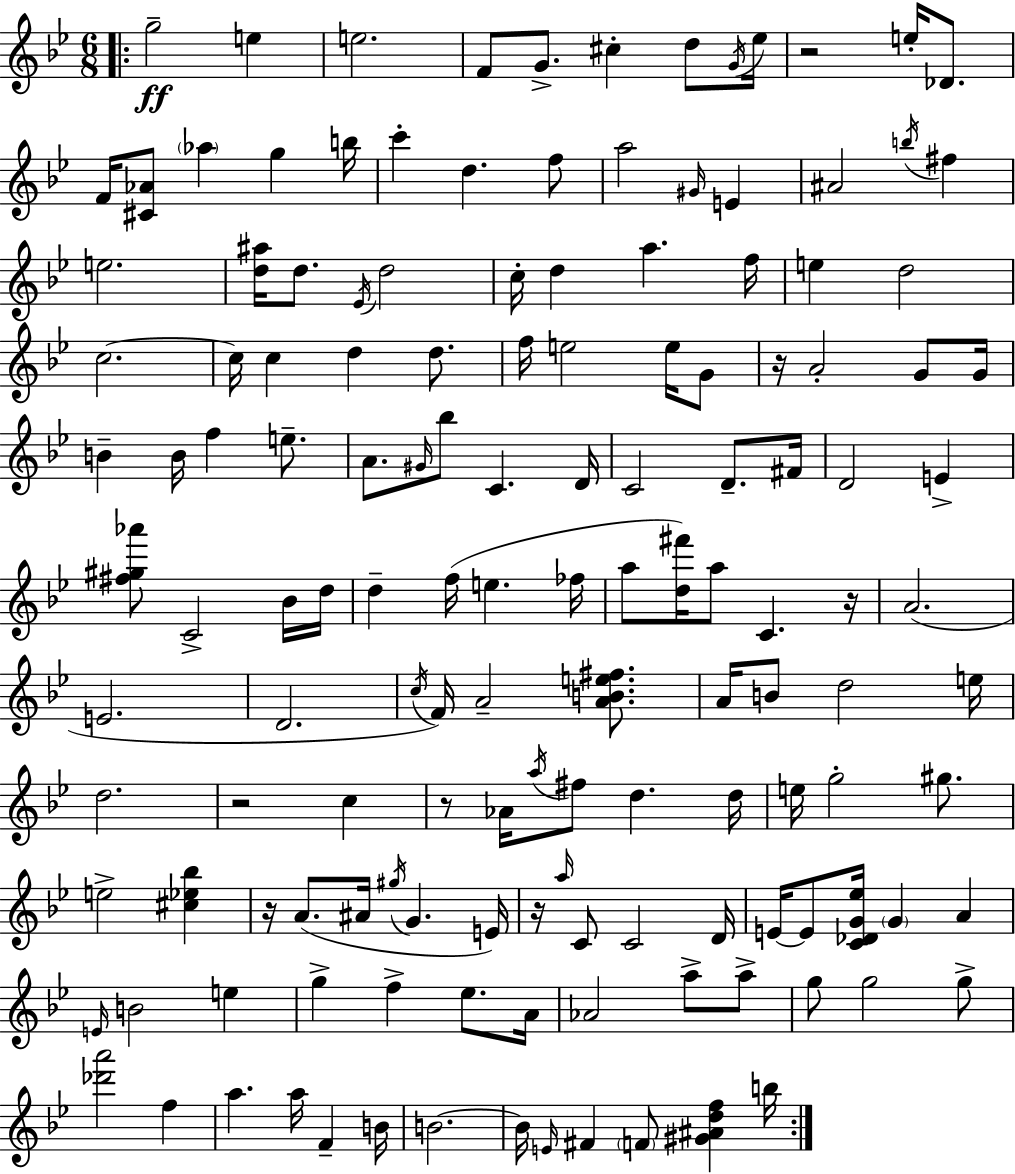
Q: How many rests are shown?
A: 7